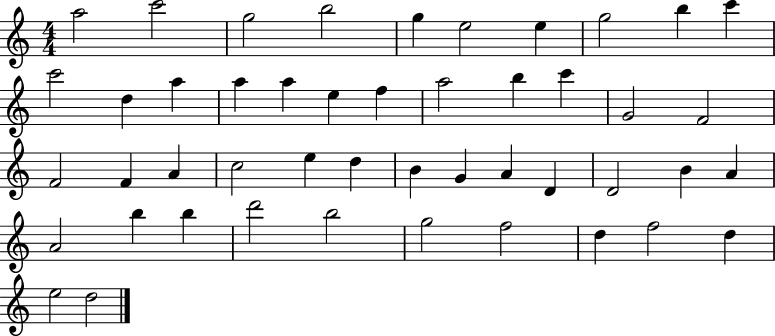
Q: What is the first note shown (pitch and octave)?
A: A5